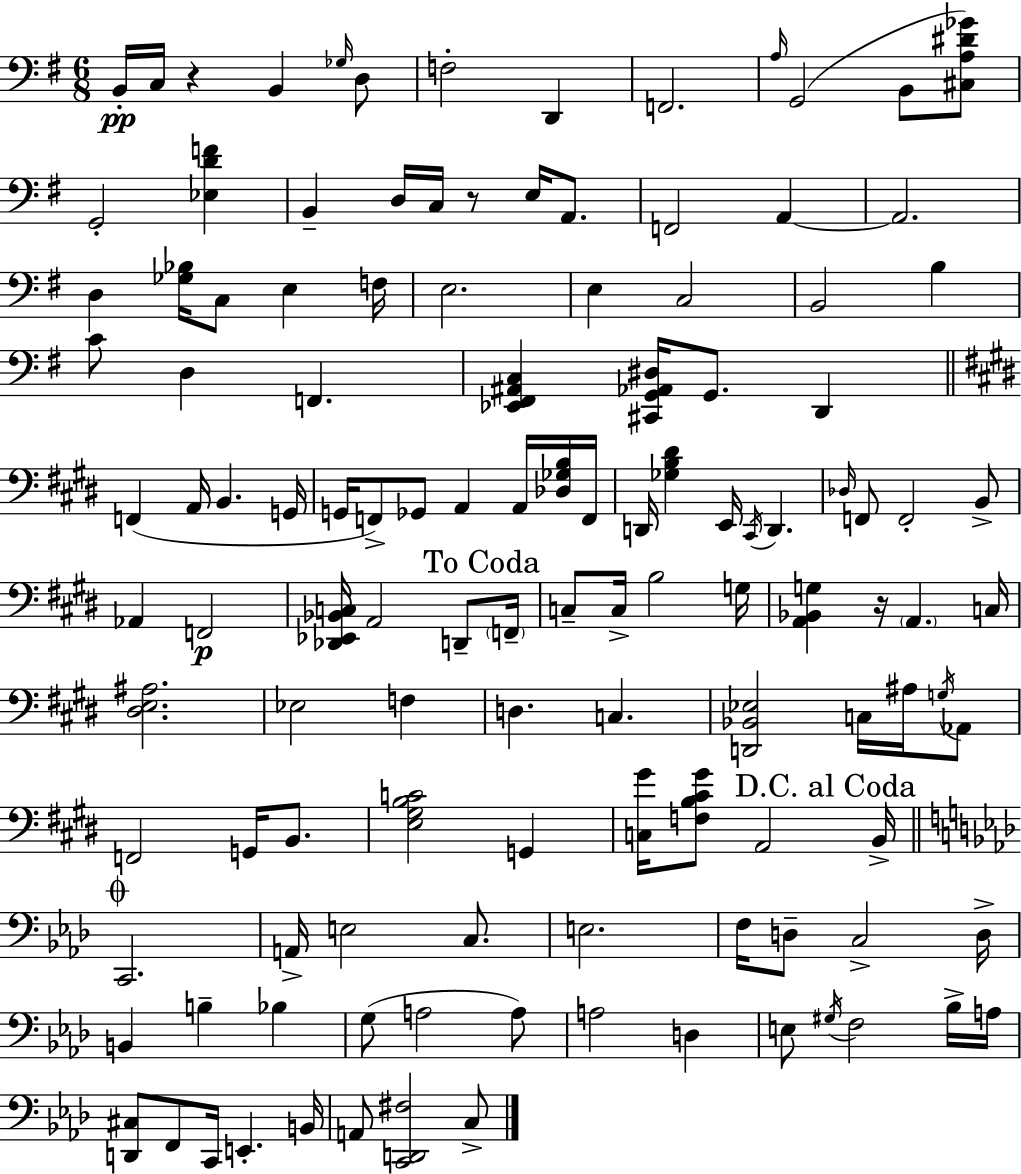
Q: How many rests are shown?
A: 3